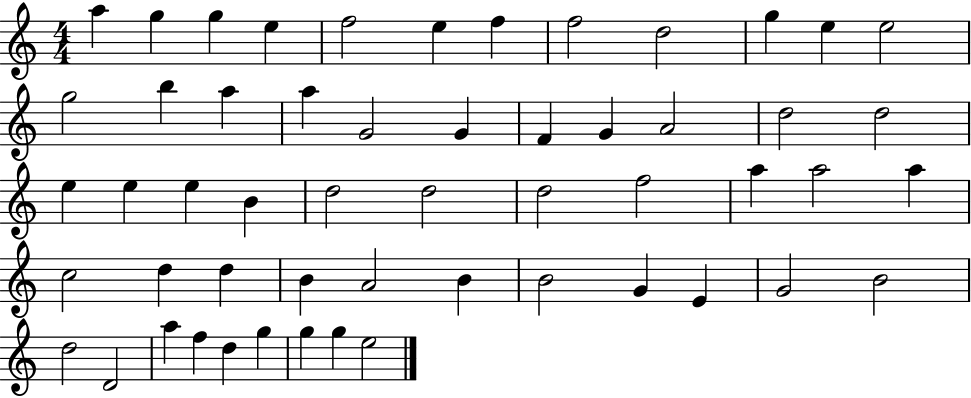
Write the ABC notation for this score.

X:1
T:
M:4/4
L:1/8
K:C
a2 g2 g2 e2 | f4 e2 f2 | f4 d4 | g2 e2 e4 |
g4 b2 a2 | a2 G4 G2 | F2 G2 A4 | d4 d4 |
e2 e2 e2 B2 | d4 d4 | d4 f4 | a2 a4 a2 |
c4 d2 d2 | B2 A4 B2 | B4 G2 E2 | G4 B4 |
d4 D4 | a2 f2 d2 g2 | g2 g2 e4 |]